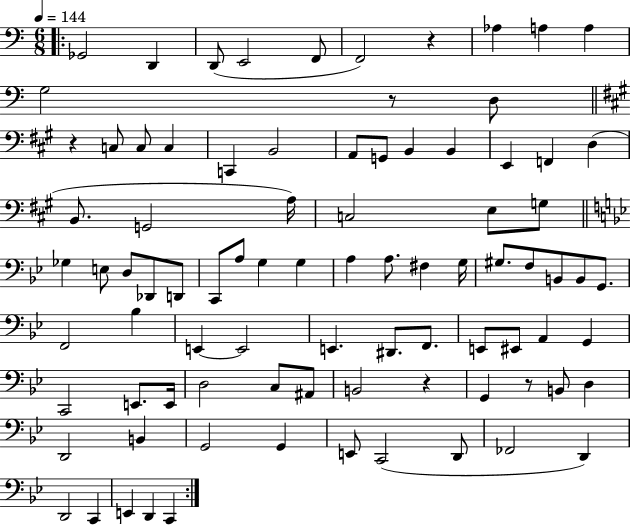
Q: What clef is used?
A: bass